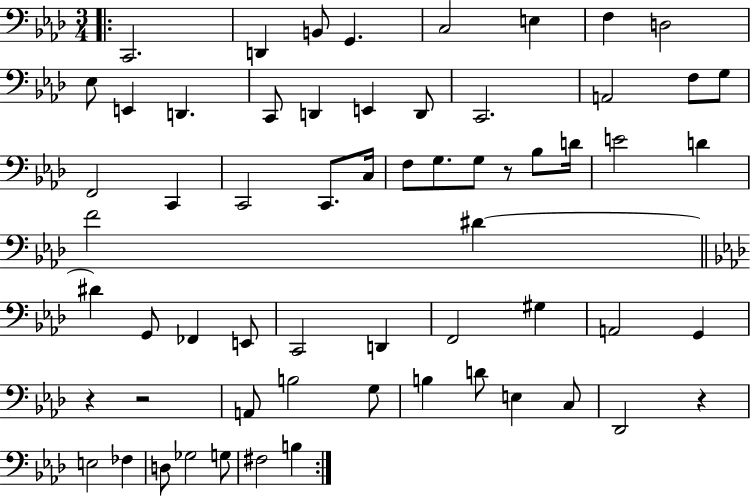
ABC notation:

X:1
T:
M:3/4
L:1/8
K:Ab clef=bass
|: C,,6 | =D,,2 =B,, G,,3 | C,4 =E,2 | F,2 =D,4 |
E, =E,,2 =D,,3 | C,, =D,,2 =E,,2 =D,, | C,,6 | =A,,4 F, G, |
F,,4 C,,2 | C,,4 C,,3/2 C,/2 | F, G,3/2 G, z B, =D/2 | =E4 =D2 |
F4 ^D2- ||
K:Fm clef=bass
^D2 G,, _F,,2 =E,, | C,,4 =D,,2 | F,,4 ^G,2 | =A,,4 G,,2 |
z2 z4 | =A,, =B,4 G, | =B,2 =D =E,2 C, | D,,4 z2 |
=E,4 _F,2 | =D, _G,4 =G, | ^F,4 =B,2 :|